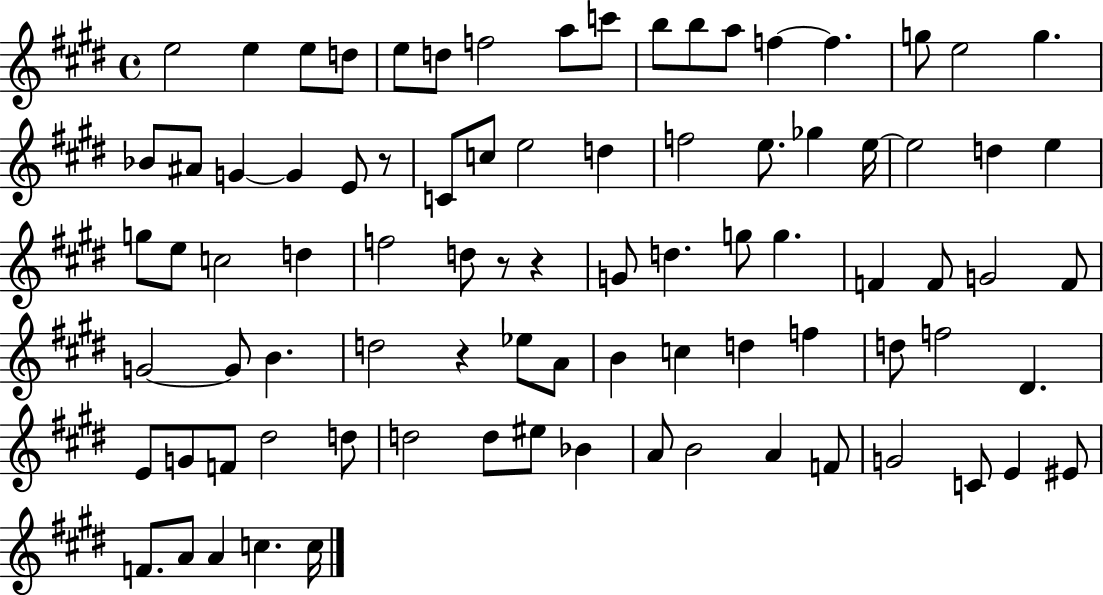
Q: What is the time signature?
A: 4/4